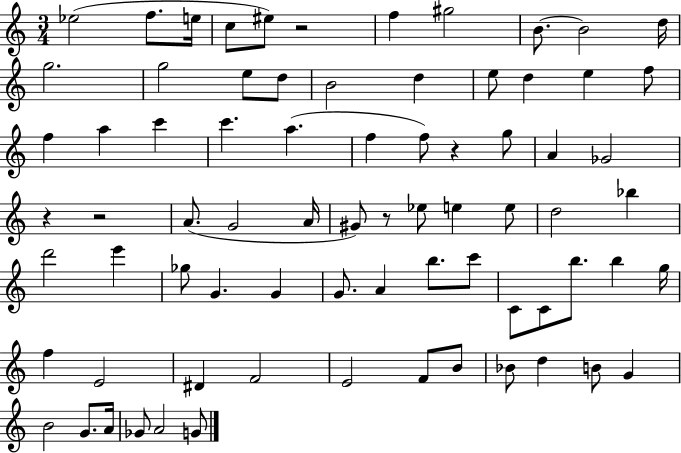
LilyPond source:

{
  \clef treble
  \numericTimeSignature
  \time 3/4
  \key c \major
  ees''2( f''8. e''16 | c''8 eis''8) r2 | f''4 gis''2 | b'8.~ b'2 d''16 | \break g''2. | g''2 e''8 d''8 | b'2 d''4 | e''8 d''4 e''4 f''8 | \break f''4 a''4 c'''4 | c'''4. a''4.( | f''4 f''8) r4 g''8 | a'4 ges'2 | \break r4 r2 | a'8.( g'2 a'16 | gis'8) r8 ees''8 e''4 e''8 | d''2 bes''4 | \break d'''2 e'''4 | ges''8 g'4. g'4 | g'8. a'4 b''8. c'''8 | c'8 c'8 b''8. b''4 g''16 | \break f''4 e'2 | dis'4 f'2 | e'2 f'8 b'8 | bes'8 d''4 b'8 g'4 | \break b'2 g'8. a'16 | ges'8 a'2 g'8 | \bar "|."
}